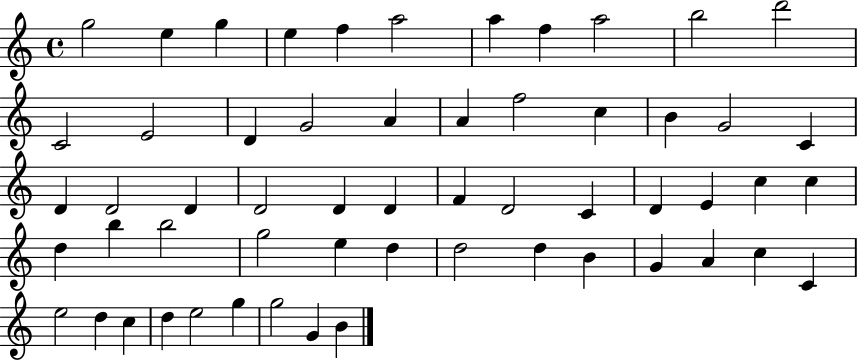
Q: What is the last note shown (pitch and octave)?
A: B4